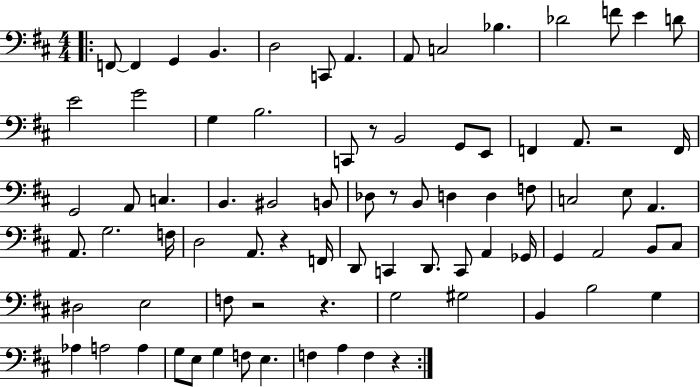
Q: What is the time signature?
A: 4/4